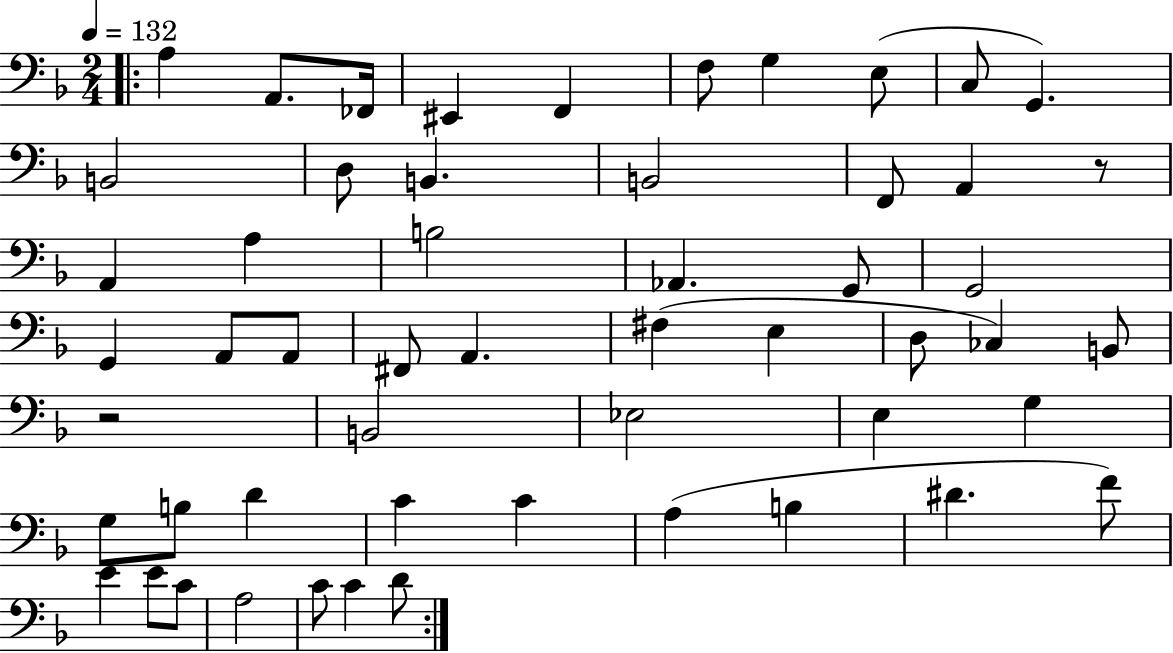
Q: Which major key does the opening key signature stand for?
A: F major